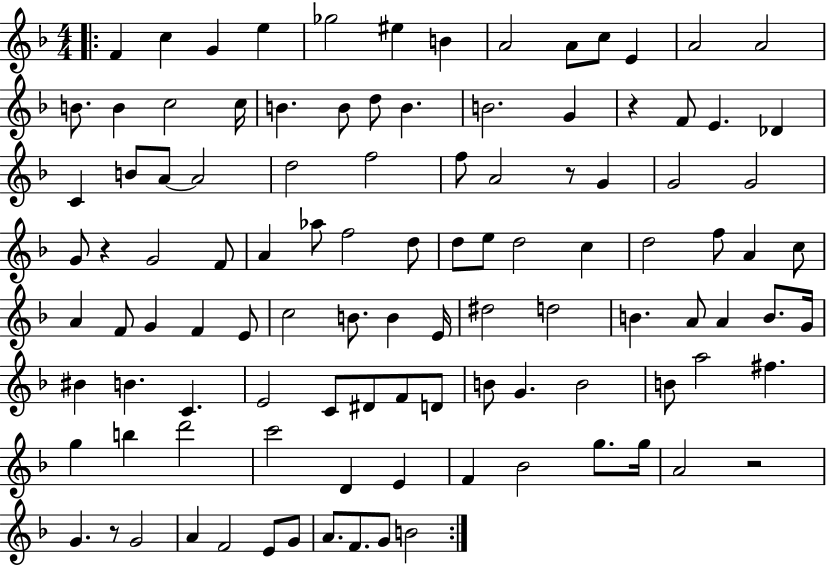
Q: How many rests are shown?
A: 5